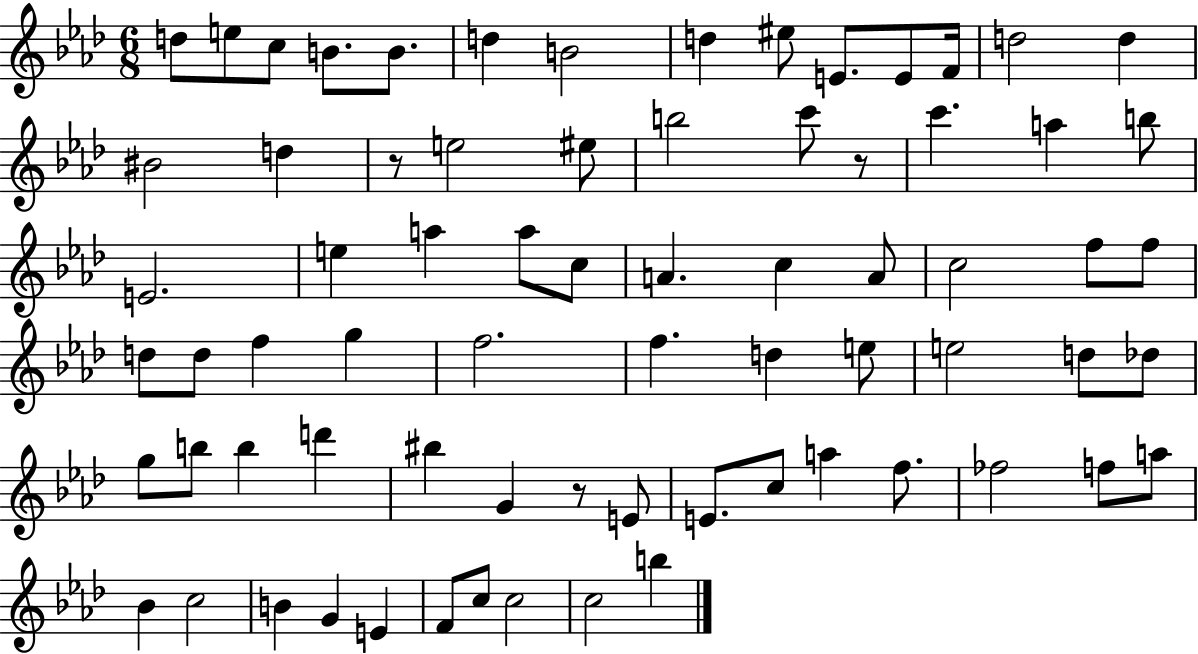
{
  \clef treble
  \numericTimeSignature
  \time 6/8
  \key aes \major
  d''8 e''8 c''8 b'8. b'8. | d''4 b'2 | d''4 eis''8 e'8. e'8 f'16 | d''2 d''4 | \break bis'2 d''4 | r8 e''2 eis''8 | b''2 c'''8 r8 | c'''4. a''4 b''8 | \break e'2. | e''4 a''4 a''8 c''8 | a'4. c''4 a'8 | c''2 f''8 f''8 | \break d''8 d''8 f''4 g''4 | f''2. | f''4. d''4 e''8 | e''2 d''8 des''8 | \break g''8 b''8 b''4 d'''4 | bis''4 g'4 r8 e'8 | e'8. c''8 a''4 f''8. | fes''2 f''8 a''8 | \break bes'4 c''2 | b'4 g'4 e'4 | f'8 c''8 c''2 | c''2 b''4 | \break \bar "|."
}